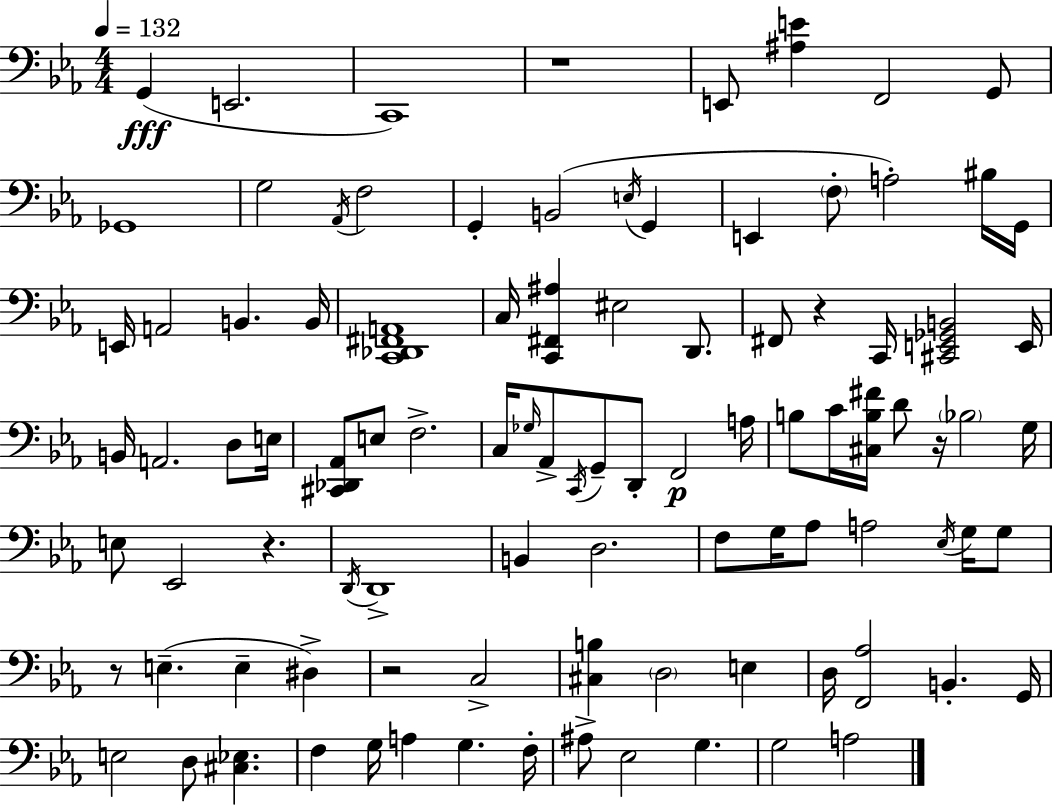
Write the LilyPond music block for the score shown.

{
  \clef bass
  \numericTimeSignature
  \time 4/4
  \key c \minor
  \tempo 4 = 132
  g,4(\fff e,2. | c,1) | r1 | e,8 <ais e'>4 f,2 g,8 | \break ges,1 | g2 \acciaccatura { aes,16 } f2 | g,4-. b,2( \acciaccatura { e16 } g,4 | e,4 \parenthesize f8-. a2-.) bis16 g,16 | \break e,16 a,2 b,4. b,16 | <c, des, fis, a,>1 | c16 <c, fis, ais>4 eis2 d,8. | fis,8 r4 c,16 <cis, e, ges, b,>2 e,16 | \break b,16 a,2. d8 e16 | <cis, des, aes,>8 e8 f2.-> | c16 \grace { ges16 } aes,8-> \acciaccatura { c,16 } g,8-- d,8-. f,2\p a16 | b8 c'16 <cis b fis'>16 d'8 r16 \parenthesize bes2 g16 | \break e8 ees,2 r4. | \acciaccatura { d,16 } d,1-> | b,4 d2. | f8 g16 aes8 a2 \acciaccatura { ees16 } g16 g8 | \break r8 e4.--( e4-- dis4->) | r2 c2-> | <cis b>4 \parenthesize d2 e4 | d16 <f, aes>2 b,4.-. g,16 | \break e2 d8 <cis ees>4. | f4 g16 a4 g4. f16-. | ais8-> ees2 g4. | g2 a2 | \break \bar "|."
}